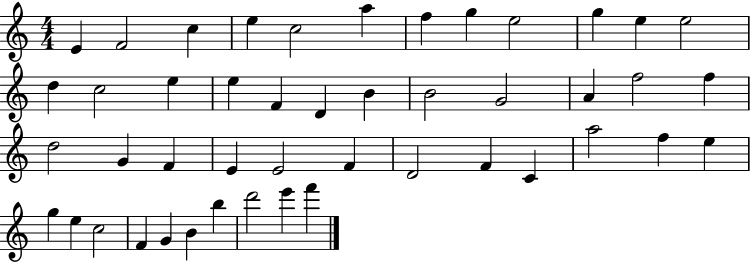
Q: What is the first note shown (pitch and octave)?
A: E4